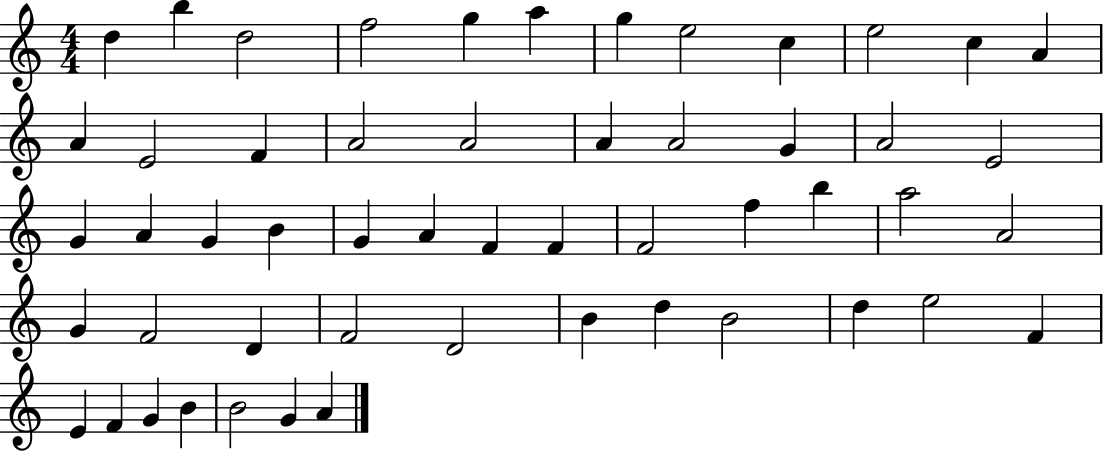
D5/q B5/q D5/h F5/h G5/q A5/q G5/q E5/h C5/q E5/h C5/q A4/q A4/q E4/h F4/q A4/h A4/h A4/q A4/h G4/q A4/h E4/h G4/q A4/q G4/q B4/q G4/q A4/q F4/q F4/q F4/h F5/q B5/q A5/h A4/h G4/q F4/h D4/q F4/h D4/h B4/q D5/q B4/h D5/q E5/h F4/q E4/q F4/q G4/q B4/q B4/h G4/q A4/q